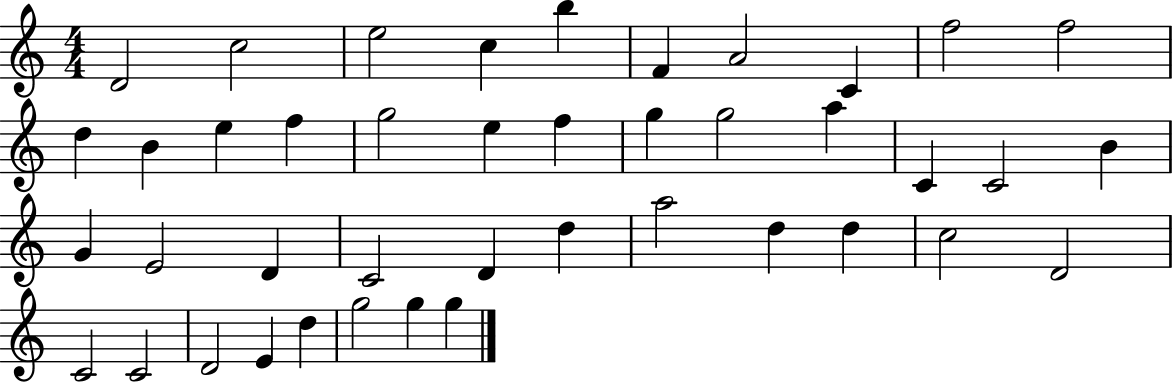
{
  \clef treble
  \numericTimeSignature
  \time 4/4
  \key c \major
  d'2 c''2 | e''2 c''4 b''4 | f'4 a'2 c'4 | f''2 f''2 | \break d''4 b'4 e''4 f''4 | g''2 e''4 f''4 | g''4 g''2 a''4 | c'4 c'2 b'4 | \break g'4 e'2 d'4 | c'2 d'4 d''4 | a''2 d''4 d''4 | c''2 d'2 | \break c'2 c'2 | d'2 e'4 d''4 | g''2 g''4 g''4 | \bar "|."
}